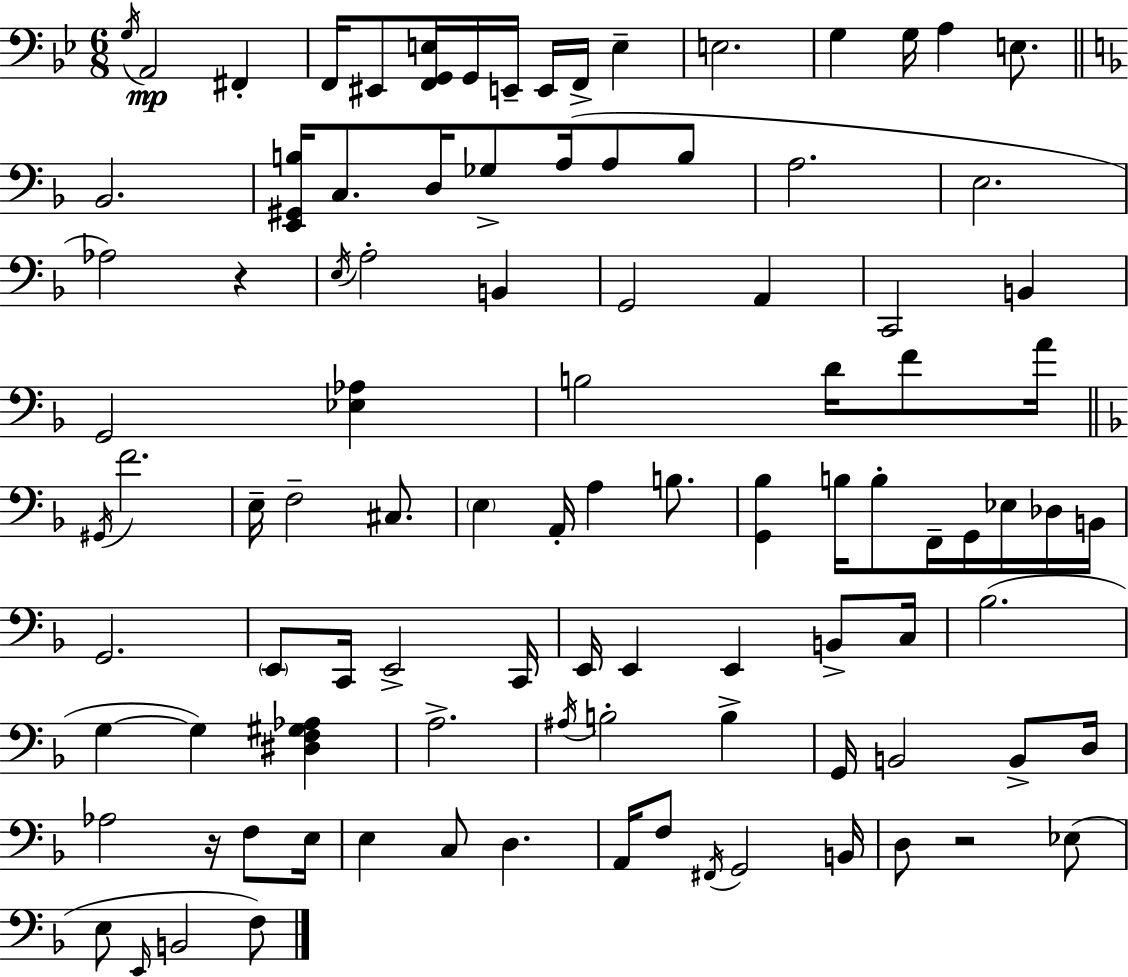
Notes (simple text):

{G3/s} A2/h F#2/q F2/s E#2/e [F2,G2,E3]/s G2/s E2/s E2/s F2/s E3/q E3/h. G3/q G3/s A3/q E3/e. Bb2/h. [E2,G#2,B3]/s C3/e. D3/s Gb3/e A3/s A3/e B3/e A3/h. E3/h. Ab3/h R/q {E3/s} A3/h B2/q G2/h A2/q C2/h B2/q G2/h [Eb3,Ab3]/q B3/h D4/s F4/e A4/s {G#2/s} F4/h. E3/s F3/h C#3/e. E3/q A2/s A3/q B3/e. [G2,Bb3]/q B3/s B3/e F2/s G2/s Eb3/s Db3/s B2/s G2/h. E2/e C2/s E2/h C2/s E2/s E2/q E2/q B2/e C3/s Bb3/h. G3/q G3/q [D#3,F3,G#3,Ab3]/q A3/h. {A#3/s} B3/h B3/q G2/s B2/h B2/e D3/s Ab3/h R/s F3/e E3/s E3/q C3/e D3/q. A2/s F3/e {F#2/s} G2/h B2/s D3/e R/h Eb3/e E3/e {E2/s} B2/h F3/e